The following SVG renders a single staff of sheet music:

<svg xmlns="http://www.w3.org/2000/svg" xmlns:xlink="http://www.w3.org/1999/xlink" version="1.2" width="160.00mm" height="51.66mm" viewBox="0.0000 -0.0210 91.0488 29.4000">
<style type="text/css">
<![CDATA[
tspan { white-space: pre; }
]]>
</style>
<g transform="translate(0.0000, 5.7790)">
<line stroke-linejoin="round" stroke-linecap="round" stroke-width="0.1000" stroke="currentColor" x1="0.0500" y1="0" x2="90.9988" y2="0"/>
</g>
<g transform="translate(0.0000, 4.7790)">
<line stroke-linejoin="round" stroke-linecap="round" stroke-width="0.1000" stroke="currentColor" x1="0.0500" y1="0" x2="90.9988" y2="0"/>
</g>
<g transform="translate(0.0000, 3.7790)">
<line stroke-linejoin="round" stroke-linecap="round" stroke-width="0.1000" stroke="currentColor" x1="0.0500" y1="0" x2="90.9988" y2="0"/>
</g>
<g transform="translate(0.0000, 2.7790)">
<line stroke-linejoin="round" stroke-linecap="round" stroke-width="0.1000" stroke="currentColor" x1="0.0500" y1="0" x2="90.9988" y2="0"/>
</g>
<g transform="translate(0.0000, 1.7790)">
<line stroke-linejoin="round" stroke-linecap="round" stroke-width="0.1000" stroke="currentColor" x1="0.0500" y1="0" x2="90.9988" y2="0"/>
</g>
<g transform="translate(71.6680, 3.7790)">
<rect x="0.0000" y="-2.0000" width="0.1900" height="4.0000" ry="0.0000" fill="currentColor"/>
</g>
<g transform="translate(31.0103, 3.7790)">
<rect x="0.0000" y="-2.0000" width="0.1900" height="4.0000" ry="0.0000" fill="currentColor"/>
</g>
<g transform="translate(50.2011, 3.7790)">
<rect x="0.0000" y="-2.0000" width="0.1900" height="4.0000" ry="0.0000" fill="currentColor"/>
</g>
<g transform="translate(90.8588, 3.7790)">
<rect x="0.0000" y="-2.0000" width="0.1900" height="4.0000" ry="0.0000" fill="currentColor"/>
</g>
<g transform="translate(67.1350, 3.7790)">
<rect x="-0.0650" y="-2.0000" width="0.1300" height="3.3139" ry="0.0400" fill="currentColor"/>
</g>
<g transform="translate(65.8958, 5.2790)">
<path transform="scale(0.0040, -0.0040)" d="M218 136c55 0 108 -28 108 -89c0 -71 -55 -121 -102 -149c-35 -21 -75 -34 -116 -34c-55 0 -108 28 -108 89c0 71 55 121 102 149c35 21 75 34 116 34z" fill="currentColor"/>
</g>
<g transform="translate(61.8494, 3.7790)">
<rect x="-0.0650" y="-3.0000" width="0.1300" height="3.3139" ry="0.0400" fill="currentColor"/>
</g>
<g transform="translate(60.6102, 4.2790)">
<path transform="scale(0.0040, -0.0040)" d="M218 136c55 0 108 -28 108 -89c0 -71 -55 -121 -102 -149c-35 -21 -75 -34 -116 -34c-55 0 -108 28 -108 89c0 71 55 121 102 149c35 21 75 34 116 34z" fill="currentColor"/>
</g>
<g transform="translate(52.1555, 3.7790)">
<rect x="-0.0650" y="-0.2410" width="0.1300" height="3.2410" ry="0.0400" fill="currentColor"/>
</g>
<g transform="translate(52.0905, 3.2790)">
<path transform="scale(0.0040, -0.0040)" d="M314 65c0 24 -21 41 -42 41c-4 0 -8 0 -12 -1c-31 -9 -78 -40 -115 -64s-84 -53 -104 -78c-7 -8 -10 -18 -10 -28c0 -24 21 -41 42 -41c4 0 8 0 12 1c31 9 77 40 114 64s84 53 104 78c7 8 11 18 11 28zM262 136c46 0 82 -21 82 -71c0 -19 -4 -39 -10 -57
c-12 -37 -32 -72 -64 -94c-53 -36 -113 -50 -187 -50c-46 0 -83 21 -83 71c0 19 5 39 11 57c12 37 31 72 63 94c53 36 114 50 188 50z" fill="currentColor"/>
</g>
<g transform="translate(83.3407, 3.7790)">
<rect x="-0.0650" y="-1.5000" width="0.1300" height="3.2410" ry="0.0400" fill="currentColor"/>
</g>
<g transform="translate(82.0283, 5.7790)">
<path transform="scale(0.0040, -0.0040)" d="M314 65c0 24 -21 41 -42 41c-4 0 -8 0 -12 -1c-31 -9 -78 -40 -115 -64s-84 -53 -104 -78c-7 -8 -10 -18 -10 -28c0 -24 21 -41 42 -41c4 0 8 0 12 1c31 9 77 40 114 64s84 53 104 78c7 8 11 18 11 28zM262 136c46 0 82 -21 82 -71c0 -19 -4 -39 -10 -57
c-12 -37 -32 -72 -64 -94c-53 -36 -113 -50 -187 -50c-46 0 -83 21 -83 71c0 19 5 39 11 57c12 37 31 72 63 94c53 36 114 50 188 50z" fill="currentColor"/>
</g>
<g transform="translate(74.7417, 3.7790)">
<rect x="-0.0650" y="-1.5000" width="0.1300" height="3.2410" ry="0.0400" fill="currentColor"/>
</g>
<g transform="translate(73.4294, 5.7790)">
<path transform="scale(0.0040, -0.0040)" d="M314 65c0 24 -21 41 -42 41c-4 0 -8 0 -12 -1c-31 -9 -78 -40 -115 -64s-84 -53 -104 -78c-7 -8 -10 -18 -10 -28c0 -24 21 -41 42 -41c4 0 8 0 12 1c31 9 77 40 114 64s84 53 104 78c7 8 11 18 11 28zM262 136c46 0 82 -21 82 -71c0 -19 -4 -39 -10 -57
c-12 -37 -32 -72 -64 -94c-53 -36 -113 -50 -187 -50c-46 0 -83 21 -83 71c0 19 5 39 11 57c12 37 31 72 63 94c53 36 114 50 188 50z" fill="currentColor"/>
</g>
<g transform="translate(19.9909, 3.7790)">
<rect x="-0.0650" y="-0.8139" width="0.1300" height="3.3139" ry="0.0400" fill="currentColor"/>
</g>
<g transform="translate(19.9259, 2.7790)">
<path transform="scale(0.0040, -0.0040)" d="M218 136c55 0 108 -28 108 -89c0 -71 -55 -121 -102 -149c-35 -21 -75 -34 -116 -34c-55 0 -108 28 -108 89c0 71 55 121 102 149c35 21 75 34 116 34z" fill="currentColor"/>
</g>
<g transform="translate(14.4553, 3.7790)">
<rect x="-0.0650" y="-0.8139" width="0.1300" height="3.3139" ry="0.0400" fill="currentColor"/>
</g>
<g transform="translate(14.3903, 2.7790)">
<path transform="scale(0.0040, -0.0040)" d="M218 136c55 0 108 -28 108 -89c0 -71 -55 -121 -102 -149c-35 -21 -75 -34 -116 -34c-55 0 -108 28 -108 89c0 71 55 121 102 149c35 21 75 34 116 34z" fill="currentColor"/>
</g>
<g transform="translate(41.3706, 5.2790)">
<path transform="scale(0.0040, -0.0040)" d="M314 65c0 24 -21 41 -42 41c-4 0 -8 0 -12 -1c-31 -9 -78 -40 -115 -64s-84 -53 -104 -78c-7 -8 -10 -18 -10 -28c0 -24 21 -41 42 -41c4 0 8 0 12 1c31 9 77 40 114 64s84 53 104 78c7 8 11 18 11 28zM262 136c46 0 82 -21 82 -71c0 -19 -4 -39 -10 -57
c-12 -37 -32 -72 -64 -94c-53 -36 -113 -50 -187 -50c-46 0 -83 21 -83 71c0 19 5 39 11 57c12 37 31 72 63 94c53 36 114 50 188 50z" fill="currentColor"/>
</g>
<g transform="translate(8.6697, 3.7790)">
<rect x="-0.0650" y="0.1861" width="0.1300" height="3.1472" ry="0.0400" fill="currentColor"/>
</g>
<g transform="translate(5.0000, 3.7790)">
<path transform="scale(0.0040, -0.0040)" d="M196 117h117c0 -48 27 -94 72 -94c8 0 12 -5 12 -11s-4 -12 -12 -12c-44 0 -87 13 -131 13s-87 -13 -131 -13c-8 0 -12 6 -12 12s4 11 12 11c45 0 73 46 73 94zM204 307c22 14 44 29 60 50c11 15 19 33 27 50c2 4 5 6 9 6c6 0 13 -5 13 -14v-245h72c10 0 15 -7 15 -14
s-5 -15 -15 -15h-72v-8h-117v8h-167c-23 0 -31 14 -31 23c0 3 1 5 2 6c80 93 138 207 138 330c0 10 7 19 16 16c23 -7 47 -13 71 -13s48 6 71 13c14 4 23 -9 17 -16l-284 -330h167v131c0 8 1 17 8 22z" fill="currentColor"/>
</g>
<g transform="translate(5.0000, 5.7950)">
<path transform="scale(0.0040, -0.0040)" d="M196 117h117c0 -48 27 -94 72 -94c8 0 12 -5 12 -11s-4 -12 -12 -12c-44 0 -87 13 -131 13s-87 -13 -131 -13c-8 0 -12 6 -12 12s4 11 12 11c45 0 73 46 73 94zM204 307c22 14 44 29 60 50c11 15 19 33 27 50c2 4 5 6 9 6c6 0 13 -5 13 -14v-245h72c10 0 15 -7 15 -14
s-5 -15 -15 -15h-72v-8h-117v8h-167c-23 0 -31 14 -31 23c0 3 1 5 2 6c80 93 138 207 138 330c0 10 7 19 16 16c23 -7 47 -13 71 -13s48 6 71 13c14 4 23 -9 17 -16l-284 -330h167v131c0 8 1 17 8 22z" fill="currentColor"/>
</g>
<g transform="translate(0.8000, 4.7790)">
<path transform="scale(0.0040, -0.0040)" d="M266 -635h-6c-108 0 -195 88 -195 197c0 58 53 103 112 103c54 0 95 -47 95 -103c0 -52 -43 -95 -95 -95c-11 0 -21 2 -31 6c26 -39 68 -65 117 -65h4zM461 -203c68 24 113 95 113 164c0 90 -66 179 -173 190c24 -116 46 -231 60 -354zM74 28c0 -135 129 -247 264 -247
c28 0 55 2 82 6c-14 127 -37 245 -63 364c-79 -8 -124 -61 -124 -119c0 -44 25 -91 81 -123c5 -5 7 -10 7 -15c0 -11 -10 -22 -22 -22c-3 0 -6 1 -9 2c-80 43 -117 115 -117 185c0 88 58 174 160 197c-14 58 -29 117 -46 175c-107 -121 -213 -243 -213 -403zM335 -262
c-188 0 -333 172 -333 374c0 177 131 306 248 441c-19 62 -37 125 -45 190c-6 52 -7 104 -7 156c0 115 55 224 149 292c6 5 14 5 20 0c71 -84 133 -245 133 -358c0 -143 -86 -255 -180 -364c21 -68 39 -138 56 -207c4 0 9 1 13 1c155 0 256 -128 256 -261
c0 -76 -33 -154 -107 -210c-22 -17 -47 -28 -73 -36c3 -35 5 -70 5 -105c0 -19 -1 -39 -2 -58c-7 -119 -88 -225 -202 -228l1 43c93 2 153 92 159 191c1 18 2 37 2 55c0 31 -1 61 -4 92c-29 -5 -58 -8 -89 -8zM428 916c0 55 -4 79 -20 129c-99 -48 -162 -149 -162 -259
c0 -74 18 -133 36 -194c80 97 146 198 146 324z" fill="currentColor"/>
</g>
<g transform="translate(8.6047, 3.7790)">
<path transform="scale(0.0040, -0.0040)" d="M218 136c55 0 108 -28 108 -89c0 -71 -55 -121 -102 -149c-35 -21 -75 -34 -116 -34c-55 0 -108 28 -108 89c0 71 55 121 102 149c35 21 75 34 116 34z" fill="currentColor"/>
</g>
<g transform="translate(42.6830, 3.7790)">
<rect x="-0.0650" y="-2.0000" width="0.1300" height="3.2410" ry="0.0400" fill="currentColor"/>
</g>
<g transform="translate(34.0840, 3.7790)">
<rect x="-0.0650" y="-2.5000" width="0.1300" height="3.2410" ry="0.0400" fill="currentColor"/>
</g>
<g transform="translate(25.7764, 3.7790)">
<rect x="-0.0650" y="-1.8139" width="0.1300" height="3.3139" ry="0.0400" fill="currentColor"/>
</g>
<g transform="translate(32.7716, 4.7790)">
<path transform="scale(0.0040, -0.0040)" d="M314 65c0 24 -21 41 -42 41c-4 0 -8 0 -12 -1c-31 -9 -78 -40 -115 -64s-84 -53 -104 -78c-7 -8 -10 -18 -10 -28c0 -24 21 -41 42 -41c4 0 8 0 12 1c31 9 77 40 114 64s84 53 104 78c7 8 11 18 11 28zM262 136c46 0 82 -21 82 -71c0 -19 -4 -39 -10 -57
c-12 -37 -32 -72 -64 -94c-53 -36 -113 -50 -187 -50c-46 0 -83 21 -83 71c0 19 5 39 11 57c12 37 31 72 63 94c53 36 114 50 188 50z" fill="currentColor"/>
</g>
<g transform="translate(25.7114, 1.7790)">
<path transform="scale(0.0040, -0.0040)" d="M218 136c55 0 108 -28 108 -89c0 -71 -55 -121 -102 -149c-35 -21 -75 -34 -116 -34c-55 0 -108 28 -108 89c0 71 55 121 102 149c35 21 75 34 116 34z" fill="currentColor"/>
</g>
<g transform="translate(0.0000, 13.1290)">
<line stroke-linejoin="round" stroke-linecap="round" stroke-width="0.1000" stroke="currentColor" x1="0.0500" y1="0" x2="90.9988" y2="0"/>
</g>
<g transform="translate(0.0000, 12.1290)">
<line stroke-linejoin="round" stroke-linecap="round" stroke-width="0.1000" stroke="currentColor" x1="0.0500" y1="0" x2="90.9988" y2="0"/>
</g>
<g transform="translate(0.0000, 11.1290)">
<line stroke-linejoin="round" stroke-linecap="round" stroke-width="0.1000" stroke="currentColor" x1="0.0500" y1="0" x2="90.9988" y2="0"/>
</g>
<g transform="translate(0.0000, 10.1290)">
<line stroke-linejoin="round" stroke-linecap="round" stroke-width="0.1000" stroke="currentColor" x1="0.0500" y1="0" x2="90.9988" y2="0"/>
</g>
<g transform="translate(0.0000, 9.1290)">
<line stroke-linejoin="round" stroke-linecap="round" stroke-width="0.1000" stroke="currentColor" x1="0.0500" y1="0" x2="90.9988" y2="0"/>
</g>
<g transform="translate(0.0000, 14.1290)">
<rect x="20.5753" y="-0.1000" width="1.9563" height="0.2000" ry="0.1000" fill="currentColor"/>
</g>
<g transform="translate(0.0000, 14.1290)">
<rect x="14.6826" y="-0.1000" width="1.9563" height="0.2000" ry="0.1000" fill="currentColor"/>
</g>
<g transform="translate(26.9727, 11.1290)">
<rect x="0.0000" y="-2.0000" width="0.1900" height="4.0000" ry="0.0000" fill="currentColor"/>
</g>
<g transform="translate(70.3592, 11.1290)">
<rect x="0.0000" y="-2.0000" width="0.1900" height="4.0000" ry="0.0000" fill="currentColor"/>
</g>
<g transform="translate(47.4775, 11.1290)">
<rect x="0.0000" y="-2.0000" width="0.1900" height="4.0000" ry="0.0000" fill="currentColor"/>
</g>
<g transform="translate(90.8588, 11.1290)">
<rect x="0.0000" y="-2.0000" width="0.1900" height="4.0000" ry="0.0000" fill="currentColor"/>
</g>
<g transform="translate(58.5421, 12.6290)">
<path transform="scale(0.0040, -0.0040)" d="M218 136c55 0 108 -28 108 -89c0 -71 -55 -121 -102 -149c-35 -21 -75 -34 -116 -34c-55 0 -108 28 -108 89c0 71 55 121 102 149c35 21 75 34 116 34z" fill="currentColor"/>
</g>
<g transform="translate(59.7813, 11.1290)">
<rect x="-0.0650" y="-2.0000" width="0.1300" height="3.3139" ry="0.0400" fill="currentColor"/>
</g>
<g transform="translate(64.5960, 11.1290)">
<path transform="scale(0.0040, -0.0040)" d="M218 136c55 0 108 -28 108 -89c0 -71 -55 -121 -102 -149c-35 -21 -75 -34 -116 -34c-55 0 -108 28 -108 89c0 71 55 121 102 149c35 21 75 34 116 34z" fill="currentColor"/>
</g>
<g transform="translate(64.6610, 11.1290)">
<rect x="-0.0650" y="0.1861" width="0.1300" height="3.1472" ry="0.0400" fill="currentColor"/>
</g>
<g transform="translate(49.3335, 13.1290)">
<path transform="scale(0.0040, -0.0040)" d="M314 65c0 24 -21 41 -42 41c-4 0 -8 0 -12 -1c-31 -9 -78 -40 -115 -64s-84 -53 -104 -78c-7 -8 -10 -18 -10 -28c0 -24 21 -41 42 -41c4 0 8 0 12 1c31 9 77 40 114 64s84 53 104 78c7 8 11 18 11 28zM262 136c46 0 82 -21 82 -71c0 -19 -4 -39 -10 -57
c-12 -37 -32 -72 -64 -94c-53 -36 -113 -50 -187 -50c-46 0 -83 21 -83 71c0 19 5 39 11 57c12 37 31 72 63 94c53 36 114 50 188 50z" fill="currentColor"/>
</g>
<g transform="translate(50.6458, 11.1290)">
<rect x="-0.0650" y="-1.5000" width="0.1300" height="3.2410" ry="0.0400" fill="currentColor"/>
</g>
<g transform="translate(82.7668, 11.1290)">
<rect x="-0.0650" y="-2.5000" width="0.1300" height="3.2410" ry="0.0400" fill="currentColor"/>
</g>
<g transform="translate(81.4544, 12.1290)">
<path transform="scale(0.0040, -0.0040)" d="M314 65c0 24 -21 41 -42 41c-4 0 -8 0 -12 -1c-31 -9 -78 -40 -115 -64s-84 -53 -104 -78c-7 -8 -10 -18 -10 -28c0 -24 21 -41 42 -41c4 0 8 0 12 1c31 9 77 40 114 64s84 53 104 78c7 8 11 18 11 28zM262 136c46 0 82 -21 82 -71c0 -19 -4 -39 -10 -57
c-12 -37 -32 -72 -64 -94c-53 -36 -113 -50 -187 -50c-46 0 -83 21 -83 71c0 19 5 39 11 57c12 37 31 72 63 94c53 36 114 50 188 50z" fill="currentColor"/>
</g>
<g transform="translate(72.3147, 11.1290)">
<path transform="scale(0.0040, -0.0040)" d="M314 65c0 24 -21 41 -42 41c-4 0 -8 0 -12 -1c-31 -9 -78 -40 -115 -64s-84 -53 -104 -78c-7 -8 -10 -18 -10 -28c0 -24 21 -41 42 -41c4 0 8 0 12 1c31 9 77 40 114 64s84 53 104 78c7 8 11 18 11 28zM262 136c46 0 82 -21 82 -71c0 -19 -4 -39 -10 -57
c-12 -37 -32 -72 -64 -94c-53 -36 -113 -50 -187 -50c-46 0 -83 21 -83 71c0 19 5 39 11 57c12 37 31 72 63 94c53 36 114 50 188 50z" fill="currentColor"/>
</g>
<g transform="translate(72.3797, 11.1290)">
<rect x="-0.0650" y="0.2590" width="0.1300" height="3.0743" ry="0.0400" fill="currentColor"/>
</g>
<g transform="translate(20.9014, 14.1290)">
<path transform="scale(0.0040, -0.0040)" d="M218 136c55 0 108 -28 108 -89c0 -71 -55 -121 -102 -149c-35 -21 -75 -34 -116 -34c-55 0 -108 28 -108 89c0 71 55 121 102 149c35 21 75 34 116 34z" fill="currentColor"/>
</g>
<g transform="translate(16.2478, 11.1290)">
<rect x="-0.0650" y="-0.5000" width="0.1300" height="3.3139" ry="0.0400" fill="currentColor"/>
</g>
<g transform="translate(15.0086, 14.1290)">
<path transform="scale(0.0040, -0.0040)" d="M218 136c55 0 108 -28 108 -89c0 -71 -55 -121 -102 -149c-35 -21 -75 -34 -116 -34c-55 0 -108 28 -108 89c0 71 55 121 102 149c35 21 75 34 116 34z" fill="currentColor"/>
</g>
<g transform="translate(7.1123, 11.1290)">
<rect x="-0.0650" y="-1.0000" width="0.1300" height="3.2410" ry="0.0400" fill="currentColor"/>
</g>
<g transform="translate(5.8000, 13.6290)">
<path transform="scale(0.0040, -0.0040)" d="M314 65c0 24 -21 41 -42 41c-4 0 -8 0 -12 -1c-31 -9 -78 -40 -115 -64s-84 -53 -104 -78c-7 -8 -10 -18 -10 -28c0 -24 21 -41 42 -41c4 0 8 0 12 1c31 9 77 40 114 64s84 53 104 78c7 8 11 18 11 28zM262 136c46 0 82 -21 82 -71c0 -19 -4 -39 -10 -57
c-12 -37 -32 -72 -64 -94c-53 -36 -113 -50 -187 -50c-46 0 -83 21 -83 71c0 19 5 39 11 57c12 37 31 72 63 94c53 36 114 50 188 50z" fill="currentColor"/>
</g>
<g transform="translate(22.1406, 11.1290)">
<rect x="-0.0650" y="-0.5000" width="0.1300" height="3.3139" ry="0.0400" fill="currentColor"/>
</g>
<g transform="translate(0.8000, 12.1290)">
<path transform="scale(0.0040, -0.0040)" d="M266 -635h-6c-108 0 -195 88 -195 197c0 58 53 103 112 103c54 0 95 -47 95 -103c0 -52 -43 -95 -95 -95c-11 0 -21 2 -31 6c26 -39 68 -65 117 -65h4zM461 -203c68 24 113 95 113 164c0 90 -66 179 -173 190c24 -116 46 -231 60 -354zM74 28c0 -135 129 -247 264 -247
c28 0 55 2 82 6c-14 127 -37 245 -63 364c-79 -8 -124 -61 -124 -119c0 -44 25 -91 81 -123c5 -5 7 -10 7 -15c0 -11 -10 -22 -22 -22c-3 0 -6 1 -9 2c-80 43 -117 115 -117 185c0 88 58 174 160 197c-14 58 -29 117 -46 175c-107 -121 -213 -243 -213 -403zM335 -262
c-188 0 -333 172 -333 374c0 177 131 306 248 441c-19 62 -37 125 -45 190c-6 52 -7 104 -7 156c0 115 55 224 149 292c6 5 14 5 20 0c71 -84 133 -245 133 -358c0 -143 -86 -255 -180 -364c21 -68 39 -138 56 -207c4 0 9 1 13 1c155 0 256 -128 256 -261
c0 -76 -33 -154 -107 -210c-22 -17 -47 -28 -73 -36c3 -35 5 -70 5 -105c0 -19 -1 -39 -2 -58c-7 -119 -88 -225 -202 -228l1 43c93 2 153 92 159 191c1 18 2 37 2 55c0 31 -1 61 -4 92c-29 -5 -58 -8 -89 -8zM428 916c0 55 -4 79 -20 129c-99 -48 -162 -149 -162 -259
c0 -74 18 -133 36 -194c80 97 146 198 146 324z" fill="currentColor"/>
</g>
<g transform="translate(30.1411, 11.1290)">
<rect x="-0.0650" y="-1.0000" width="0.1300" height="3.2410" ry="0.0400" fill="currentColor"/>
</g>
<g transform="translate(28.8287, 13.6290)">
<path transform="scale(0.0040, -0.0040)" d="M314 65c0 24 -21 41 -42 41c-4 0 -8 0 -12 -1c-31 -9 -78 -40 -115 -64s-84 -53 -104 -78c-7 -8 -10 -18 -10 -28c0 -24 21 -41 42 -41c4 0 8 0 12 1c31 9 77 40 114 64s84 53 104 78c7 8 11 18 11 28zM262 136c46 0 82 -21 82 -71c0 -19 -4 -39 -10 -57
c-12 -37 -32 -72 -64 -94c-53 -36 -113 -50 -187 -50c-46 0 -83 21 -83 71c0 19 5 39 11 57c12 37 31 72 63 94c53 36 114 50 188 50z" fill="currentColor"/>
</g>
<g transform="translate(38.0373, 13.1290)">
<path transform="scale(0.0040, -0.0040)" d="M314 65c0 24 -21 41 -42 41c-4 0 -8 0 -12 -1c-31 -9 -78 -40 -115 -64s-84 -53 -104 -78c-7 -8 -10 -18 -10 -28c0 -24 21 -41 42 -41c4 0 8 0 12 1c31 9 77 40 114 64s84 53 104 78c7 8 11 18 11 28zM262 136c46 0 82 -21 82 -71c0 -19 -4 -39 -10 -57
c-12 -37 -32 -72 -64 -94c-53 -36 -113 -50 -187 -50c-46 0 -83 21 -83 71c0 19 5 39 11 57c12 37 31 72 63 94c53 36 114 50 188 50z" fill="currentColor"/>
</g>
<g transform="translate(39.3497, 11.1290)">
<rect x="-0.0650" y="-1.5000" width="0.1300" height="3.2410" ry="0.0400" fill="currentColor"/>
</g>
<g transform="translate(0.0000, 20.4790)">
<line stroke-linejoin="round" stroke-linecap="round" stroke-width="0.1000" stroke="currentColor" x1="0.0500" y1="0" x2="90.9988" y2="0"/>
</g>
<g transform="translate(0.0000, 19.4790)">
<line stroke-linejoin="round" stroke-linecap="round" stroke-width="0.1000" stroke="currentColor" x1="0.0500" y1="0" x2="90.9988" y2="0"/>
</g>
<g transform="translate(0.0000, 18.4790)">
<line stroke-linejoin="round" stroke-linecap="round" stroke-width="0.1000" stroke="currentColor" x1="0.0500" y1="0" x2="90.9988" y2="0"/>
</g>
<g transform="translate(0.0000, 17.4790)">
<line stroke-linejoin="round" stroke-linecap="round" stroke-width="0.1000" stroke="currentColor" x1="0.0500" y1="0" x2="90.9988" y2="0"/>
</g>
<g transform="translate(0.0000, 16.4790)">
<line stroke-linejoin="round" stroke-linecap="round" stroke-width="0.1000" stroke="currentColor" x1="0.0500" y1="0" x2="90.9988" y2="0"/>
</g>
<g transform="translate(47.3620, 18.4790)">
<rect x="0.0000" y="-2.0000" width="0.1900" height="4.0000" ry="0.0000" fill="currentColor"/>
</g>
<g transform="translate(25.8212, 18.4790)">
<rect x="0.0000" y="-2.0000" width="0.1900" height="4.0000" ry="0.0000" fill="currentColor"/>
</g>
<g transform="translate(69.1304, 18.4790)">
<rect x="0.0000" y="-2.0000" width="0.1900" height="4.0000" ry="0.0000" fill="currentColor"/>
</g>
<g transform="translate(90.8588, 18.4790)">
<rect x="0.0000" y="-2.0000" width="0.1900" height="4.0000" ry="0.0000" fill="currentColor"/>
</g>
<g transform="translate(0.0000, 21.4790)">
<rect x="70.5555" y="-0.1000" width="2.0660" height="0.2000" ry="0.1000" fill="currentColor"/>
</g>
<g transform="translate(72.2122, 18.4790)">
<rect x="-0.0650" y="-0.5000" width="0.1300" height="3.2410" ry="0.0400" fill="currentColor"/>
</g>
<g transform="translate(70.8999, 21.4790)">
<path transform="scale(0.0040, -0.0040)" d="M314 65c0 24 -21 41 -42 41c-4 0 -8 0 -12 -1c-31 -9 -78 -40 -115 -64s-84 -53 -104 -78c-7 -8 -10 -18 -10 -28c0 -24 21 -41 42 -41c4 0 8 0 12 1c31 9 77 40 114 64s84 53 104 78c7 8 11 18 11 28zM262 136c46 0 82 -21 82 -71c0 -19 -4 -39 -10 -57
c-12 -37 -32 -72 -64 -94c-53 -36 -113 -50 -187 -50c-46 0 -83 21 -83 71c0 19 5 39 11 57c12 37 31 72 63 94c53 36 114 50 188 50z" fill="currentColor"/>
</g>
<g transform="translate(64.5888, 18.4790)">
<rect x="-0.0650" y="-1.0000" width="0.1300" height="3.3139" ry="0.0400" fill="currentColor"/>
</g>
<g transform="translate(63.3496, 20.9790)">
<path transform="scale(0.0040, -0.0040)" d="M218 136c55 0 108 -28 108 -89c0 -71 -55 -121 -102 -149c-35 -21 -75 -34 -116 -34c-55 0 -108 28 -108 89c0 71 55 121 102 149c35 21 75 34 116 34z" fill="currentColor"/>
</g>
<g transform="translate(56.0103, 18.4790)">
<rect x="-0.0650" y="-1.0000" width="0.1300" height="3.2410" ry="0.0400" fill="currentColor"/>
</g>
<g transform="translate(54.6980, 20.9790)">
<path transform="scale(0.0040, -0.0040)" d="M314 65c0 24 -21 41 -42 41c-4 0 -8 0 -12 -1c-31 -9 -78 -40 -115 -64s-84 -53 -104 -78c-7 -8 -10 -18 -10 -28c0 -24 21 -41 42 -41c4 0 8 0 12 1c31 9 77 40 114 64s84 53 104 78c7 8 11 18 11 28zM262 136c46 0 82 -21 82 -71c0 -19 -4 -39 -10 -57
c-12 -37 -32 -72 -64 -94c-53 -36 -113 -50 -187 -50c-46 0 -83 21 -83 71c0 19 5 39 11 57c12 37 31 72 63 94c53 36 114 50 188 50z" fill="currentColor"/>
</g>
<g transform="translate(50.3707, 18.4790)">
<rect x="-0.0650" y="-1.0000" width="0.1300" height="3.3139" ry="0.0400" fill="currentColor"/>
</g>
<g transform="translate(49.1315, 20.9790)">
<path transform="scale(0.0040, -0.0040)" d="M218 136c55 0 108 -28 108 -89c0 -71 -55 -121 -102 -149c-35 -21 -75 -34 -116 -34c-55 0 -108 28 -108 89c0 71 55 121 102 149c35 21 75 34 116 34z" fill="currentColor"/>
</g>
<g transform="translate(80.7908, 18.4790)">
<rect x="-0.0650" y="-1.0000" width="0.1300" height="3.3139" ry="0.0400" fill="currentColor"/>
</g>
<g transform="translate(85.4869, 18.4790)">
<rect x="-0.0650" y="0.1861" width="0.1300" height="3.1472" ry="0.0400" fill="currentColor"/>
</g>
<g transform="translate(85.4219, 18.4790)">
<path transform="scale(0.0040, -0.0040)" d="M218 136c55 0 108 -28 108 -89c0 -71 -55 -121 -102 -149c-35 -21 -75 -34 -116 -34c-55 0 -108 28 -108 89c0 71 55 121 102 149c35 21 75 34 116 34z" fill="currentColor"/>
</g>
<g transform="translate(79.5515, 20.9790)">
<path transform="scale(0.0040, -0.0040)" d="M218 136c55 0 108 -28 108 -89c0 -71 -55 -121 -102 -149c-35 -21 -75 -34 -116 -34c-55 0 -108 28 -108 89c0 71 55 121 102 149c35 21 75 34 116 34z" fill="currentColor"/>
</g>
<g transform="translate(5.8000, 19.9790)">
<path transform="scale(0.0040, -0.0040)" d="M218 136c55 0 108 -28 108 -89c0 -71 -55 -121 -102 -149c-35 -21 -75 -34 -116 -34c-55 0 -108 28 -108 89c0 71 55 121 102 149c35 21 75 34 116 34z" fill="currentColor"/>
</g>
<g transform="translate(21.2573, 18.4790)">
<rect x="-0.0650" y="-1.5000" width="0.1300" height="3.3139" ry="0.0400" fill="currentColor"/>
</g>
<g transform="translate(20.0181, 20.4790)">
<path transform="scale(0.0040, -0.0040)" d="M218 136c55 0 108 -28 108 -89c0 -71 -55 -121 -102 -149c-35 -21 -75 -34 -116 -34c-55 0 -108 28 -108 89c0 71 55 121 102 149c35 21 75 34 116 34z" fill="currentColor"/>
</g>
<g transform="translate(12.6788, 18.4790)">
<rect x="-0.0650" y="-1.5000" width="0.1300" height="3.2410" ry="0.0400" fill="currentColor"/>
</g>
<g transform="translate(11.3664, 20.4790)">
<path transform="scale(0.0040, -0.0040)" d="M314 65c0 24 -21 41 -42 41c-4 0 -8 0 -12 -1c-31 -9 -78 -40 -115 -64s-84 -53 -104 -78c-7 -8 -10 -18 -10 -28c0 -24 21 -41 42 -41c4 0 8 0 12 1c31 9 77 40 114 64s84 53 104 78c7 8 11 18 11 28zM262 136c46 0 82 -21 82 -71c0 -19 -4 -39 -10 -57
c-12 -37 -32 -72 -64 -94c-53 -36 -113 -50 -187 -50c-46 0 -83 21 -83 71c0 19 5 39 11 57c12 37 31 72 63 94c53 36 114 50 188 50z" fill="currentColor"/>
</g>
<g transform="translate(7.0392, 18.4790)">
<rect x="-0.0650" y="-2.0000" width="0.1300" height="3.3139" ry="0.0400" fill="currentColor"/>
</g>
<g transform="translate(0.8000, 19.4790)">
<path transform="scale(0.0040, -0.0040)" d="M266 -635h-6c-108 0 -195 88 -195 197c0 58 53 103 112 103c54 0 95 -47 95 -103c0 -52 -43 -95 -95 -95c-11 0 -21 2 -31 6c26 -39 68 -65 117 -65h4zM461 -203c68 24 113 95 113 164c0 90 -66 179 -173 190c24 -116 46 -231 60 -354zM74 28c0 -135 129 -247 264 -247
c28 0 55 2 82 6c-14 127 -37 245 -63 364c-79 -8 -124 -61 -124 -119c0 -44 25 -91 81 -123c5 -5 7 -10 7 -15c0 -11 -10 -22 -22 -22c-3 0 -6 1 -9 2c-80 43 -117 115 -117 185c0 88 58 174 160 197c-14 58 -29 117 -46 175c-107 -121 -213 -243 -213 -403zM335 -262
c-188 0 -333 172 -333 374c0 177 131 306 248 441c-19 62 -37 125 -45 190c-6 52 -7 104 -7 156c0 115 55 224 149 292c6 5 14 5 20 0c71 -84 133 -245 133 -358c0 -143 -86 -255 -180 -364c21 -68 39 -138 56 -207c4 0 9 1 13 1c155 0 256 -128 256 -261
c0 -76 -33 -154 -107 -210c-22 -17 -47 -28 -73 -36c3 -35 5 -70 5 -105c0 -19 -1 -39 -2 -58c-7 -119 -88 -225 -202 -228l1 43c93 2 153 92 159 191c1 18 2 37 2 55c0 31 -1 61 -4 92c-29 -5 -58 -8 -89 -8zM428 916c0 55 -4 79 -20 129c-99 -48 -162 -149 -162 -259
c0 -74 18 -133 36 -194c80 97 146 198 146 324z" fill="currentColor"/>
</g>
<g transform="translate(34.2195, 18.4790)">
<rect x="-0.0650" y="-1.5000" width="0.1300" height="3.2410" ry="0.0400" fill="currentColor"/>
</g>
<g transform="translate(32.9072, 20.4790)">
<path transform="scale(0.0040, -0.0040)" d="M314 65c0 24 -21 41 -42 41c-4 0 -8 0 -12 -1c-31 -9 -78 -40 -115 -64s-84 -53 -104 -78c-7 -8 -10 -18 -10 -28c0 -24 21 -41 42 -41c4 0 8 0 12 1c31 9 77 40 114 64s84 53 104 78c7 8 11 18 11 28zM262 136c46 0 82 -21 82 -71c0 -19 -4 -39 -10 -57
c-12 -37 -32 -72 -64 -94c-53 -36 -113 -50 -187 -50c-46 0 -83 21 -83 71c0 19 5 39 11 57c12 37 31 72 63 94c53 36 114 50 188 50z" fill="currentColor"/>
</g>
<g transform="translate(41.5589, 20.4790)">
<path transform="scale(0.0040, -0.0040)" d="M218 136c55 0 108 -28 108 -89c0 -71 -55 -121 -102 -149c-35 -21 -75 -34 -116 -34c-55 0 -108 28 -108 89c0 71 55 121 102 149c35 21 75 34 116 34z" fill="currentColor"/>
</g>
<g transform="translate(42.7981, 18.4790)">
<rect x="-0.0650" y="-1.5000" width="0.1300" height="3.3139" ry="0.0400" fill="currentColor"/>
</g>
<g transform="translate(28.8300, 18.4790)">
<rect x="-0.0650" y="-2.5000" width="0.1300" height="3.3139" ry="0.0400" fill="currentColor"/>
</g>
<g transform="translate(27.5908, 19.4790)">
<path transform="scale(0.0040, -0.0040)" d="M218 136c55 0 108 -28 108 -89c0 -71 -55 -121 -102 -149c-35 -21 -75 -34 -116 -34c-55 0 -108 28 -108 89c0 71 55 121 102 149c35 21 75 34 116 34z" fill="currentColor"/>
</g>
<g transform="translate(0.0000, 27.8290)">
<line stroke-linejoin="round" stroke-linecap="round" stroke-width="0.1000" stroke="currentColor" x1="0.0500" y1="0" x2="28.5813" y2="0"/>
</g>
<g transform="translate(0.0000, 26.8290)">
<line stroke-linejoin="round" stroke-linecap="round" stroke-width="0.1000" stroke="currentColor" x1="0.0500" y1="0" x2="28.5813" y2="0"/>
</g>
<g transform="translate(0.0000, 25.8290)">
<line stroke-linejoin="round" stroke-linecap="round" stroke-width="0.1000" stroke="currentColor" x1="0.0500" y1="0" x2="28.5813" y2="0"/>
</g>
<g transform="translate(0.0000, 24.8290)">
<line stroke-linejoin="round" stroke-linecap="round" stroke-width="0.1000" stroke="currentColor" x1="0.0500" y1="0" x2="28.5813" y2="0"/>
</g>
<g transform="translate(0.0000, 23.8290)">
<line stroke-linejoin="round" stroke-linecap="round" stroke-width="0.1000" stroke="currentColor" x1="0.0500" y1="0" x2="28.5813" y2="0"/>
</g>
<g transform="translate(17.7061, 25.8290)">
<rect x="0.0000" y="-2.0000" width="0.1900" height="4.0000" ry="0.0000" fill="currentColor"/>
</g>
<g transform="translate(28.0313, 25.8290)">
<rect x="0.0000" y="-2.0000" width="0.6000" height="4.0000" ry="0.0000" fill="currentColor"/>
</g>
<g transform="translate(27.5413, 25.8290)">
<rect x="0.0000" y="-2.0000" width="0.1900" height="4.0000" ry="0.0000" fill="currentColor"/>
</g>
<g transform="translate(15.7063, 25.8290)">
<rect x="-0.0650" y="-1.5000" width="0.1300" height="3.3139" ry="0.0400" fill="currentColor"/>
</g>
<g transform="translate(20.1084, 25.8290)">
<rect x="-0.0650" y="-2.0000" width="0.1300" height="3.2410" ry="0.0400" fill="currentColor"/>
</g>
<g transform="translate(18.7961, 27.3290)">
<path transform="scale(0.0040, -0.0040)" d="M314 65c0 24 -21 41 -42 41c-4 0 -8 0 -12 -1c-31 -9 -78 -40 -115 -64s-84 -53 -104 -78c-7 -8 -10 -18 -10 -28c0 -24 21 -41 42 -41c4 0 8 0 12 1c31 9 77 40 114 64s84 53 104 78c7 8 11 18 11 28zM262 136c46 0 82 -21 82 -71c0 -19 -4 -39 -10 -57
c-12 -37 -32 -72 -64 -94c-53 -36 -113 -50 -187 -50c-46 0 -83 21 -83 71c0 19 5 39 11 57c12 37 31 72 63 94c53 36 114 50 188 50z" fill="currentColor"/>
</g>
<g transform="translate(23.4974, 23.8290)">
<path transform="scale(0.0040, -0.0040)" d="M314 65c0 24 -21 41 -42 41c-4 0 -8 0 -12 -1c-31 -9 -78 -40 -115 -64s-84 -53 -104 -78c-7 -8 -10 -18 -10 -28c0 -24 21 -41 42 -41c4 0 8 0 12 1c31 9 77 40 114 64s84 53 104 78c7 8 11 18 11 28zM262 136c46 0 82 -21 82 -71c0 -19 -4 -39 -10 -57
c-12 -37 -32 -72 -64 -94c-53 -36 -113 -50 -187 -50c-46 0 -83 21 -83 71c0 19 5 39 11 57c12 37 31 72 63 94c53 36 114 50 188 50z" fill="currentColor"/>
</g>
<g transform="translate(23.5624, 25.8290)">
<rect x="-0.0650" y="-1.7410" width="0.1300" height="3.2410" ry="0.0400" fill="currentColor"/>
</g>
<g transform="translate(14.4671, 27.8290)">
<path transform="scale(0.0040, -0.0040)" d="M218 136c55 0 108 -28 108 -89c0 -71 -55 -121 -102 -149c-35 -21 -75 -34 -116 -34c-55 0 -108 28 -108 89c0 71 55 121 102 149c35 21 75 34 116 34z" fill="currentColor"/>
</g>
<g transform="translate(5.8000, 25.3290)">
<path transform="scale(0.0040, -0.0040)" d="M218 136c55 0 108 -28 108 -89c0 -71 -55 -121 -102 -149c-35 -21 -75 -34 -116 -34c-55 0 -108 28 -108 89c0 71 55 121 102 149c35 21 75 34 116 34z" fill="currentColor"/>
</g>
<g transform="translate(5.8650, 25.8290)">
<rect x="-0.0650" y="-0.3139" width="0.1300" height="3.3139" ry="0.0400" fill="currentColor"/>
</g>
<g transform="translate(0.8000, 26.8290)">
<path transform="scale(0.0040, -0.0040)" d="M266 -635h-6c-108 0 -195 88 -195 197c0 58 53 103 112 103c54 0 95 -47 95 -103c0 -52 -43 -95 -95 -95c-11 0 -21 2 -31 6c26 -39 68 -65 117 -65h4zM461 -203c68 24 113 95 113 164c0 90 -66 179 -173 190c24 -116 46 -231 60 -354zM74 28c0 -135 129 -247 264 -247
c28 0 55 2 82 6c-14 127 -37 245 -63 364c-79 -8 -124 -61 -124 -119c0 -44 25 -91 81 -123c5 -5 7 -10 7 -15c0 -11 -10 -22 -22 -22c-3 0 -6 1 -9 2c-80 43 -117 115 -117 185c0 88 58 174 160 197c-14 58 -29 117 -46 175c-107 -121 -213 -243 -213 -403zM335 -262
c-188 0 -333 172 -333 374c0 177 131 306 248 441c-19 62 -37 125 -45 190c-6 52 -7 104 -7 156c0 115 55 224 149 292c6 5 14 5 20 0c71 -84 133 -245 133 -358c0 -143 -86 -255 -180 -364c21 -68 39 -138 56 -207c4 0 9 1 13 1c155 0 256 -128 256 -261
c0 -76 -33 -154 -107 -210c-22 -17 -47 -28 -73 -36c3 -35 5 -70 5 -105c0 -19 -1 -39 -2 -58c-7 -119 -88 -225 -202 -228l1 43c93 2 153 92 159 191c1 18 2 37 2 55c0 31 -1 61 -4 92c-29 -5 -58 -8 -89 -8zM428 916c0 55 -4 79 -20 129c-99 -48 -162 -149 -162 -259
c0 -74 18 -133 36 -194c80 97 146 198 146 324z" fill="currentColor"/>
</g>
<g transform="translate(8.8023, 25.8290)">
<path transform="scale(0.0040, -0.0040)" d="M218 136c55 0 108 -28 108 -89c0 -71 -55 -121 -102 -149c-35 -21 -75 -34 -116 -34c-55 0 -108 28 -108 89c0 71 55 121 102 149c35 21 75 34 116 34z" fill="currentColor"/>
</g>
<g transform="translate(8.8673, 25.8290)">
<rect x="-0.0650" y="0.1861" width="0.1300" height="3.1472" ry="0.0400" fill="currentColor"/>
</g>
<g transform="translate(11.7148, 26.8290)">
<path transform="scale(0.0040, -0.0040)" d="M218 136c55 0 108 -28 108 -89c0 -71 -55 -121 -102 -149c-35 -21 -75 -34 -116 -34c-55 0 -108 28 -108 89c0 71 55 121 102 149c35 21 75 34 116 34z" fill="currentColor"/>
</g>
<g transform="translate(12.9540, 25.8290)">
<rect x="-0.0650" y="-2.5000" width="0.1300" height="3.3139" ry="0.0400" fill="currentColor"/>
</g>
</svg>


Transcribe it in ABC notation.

X:1
T:
M:4/4
L:1/8
K:C
B2 d2 d2 f2 | G4 F4 | c4 A2 F2 | E4 E4 |
D4 C2 C2 | D4 E4 | E4 F2 B2 | B4 G4 |
F2 E4 E2 | G2 E4 E2 | D2 D4 D2 | C4 D2 B2 |
c2 B2 G2 E2 | F4 f4 |]